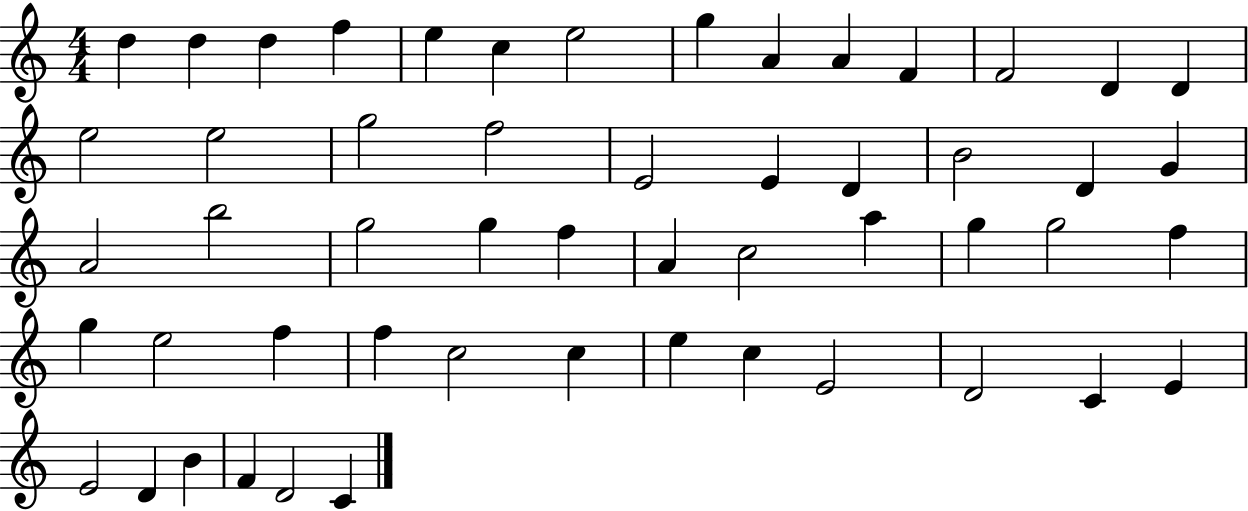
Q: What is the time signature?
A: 4/4